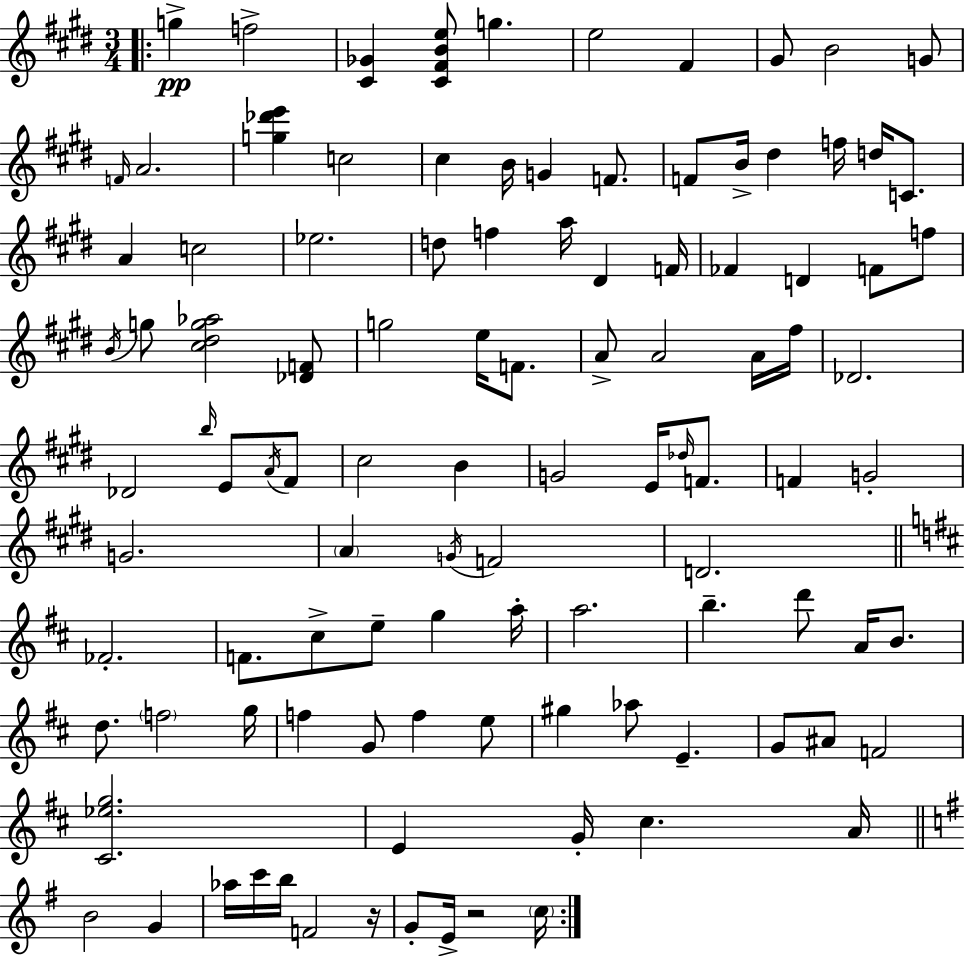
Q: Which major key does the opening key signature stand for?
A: E major